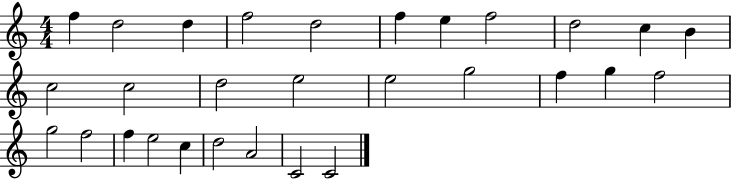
F5/q D5/h D5/q F5/h D5/h F5/q E5/q F5/h D5/h C5/q B4/q C5/h C5/h D5/h E5/h E5/h G5/h F5/q G5/q F5/h G5/h F5/h F5/q E5/h C5/q D5/h A4/h C4/h C4/h